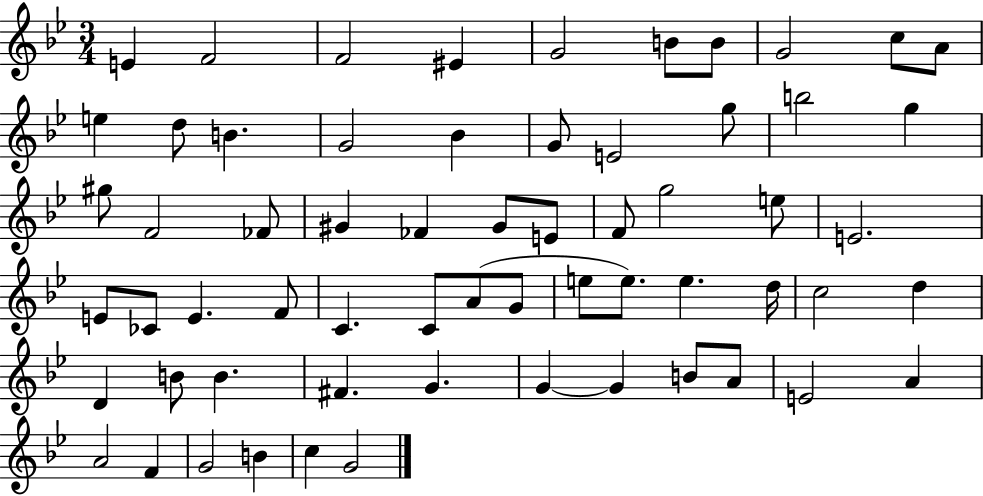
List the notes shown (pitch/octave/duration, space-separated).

E4/q F4/h F4/h E#4/q G4/h B4/e B4/e G4/h C5/e A4/e E5/q D5/e B4/q. G4/h Bb4/q G4/e E4/h G5/e B5/h G5/q G#5/e F4/h Fb4/e G#4/q Fb4/q G#4/e E4/e F4/e G5/h E5/e E4/h. E4/e Cb4/e E4/q. F4/e C4/q. C4/e A4/e G4/e E5/e E5/e. E5/q. D5/s C5/h D5/q D4/q B4/e B4/q. F#4/q. G4/q. G4/q G4/q B4/e A4/e E4/h A4/q A4/h F4/q G4/h B4/q C5/q G4/h